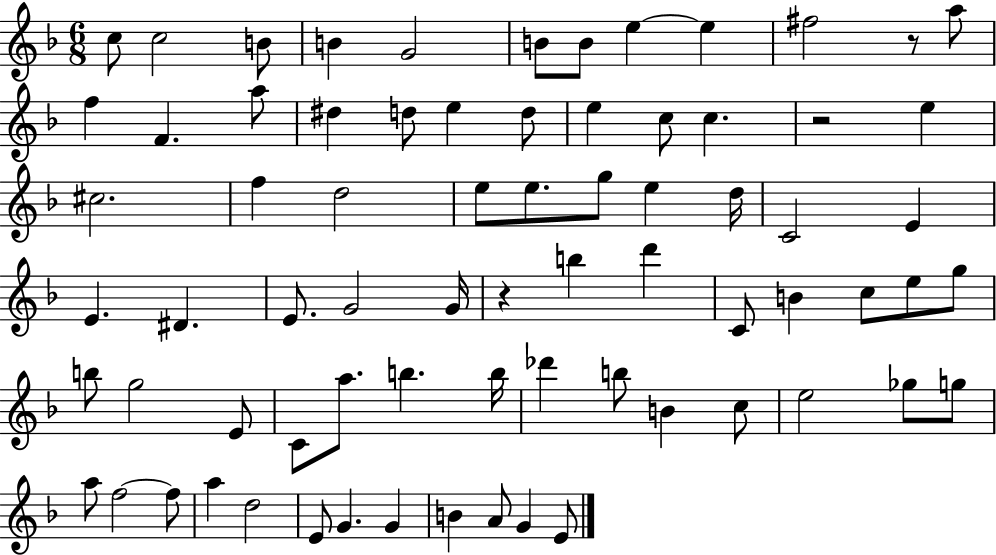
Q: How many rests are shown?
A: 3